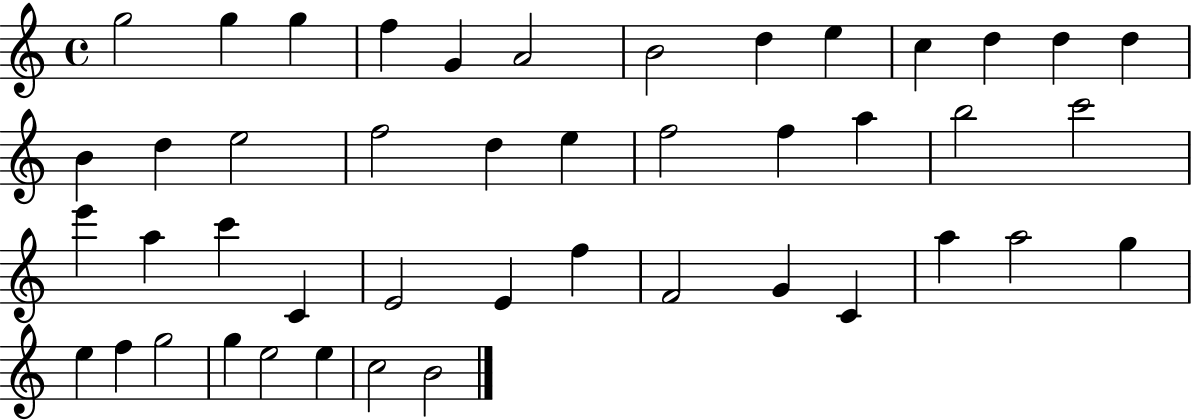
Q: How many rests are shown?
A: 0